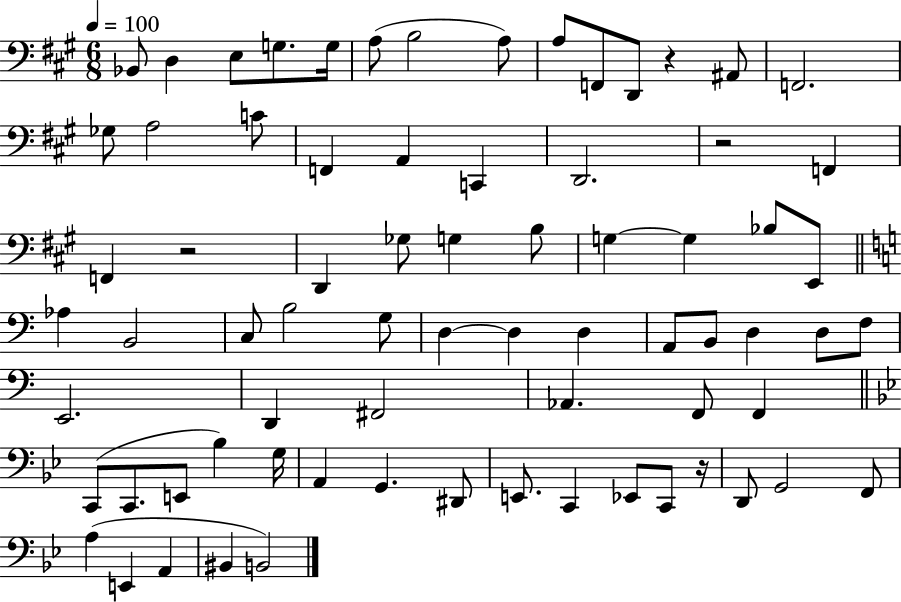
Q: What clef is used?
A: bass